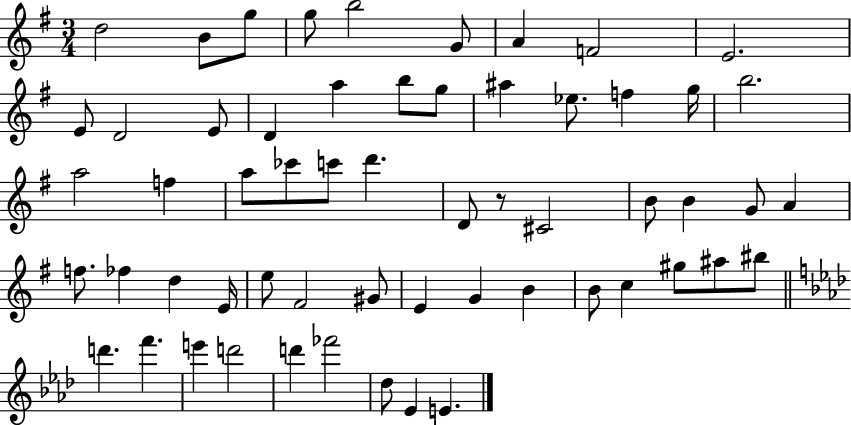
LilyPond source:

{
  \clef treble
  \numericTimeSignature
  \time 3/4
  \key g \major
  d''2 b'8 g''8 | g''8 b''2 g'8 | a'4 f'2 | e'2. | \break e'8 d'2 e'8 | d'4 a''4 b''8 g''8 | ais''4 ees''8. f''4 g''16 | b''2. | \break a''2 f''4 | a''8 ces'''8 c'''8 d'''4. | d'8 r8 cis'2 | b'8 b'4 g'8 a'4 | \break f''8. fes''4 d''4 e'16 | e''8 fis'2 gis'8 | e'4 g'4 b'4 | b'8 c''4 gis''8 ais''8 bis''8 | \break \bar "||" \break \key aes \major d'''4. f'''4. | e'''4 d'''2 | d'''4 fes'''2 | des''8 ees'4 e'4. | \break \bar "|."
}